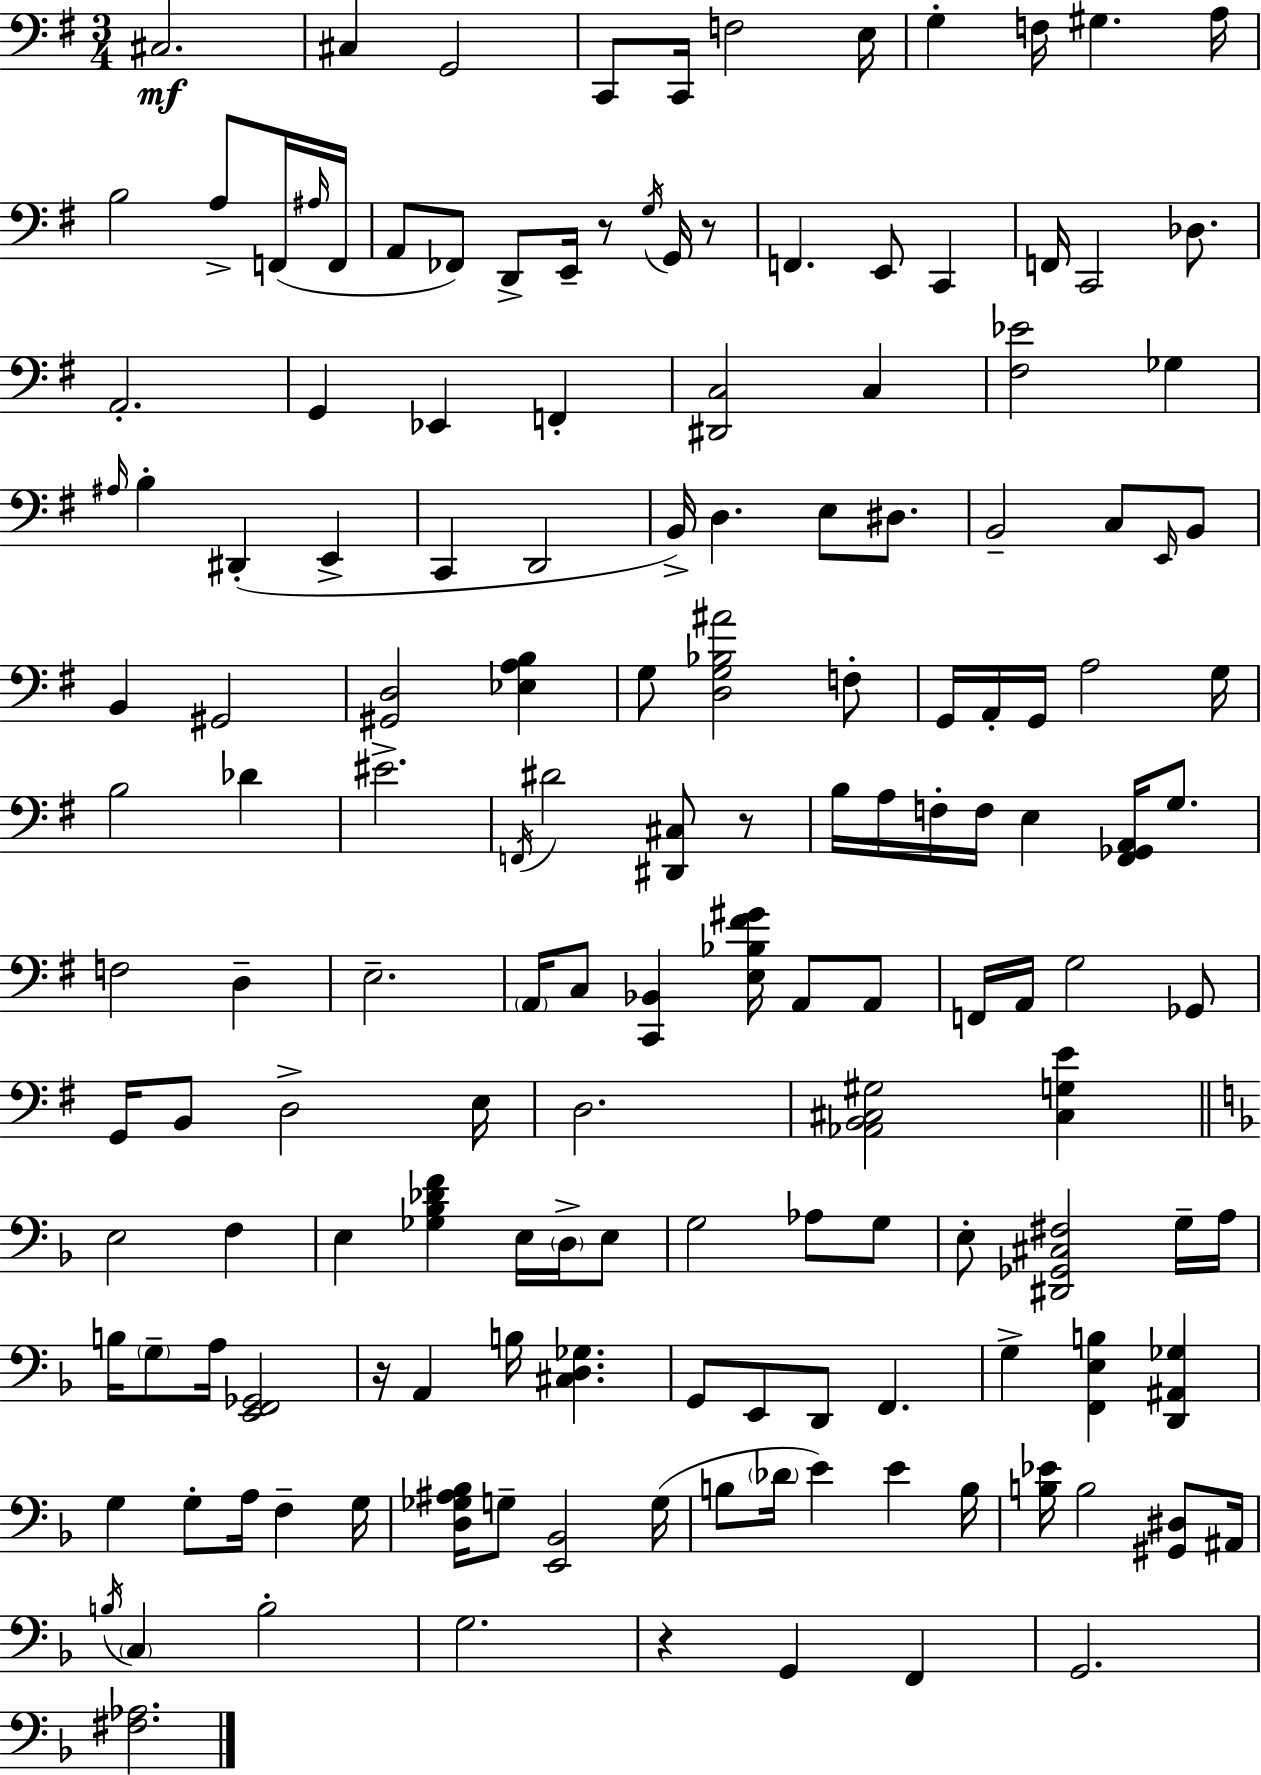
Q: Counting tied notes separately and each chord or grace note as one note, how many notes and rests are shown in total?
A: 154